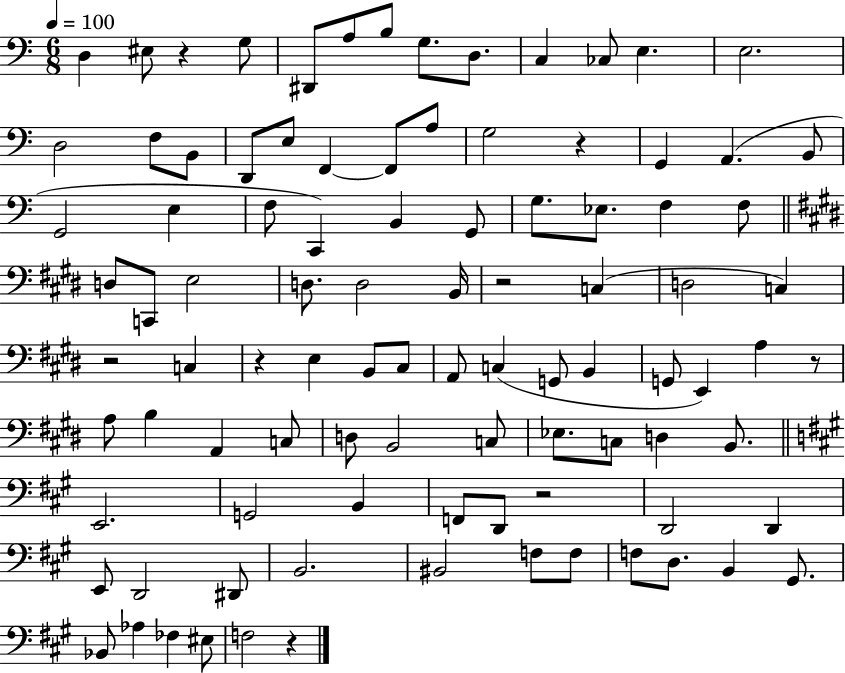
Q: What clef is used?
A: bass